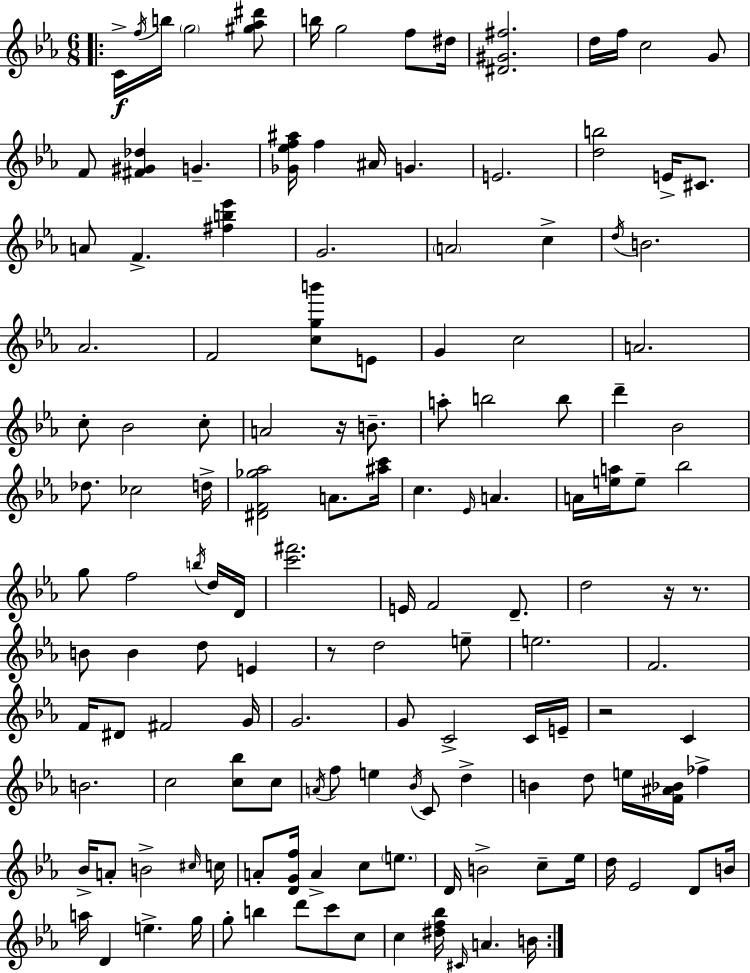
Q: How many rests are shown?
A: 5